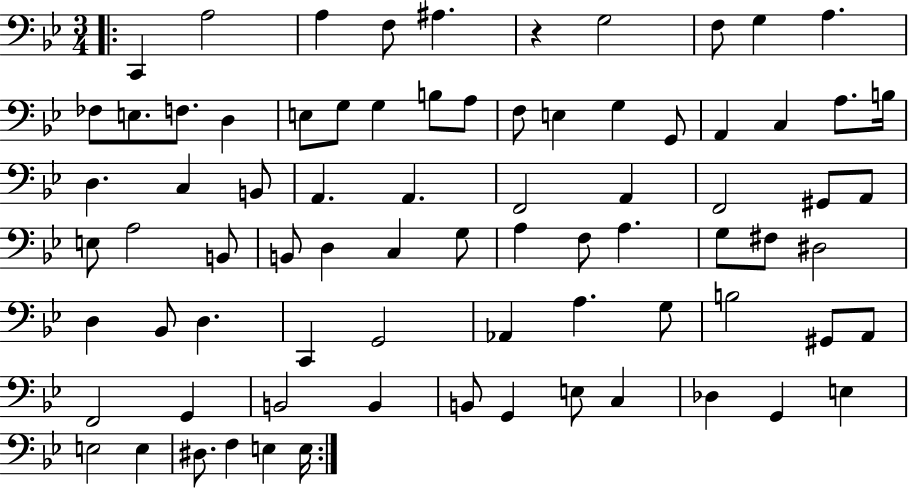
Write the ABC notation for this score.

X:1
T:
M:3/4
L:1/8
K:Bb clef=bass
|: C,,2 A,4 | A,2 F, ^A,3 | z2 G,4 | F, G,2 A,3 |
_F, =E,3/2 =F,3/2 D,2 | =E, G, G,2 =B, A, | F, =E,2 G,2 G,, | A,,2 C,2 A,3/2 =B,/2 |
D,3 C,2 =B,, | A,,3 A,,3 | F,,4 A,,2 | F,,4 ^G,, A,, |
=E, A,4 =B,, | =B,, D,2 C,2 G, | A,2 F, A,3 | G, ^F, ^D,4 |
D,2 B,, D,3 | C,,2 G,,4 | _A,,2 =A,3 G, | =B,4 ^G,, A,, |
F,,4 G,,2 | =B,,4 =B,,2 | =B,, G,,2 =E, C,2 | _D,2 G,,2 =E,2 |
=E,4 =E,2 | ^D,3/2 F,2 =E,2 =E,/2 :|